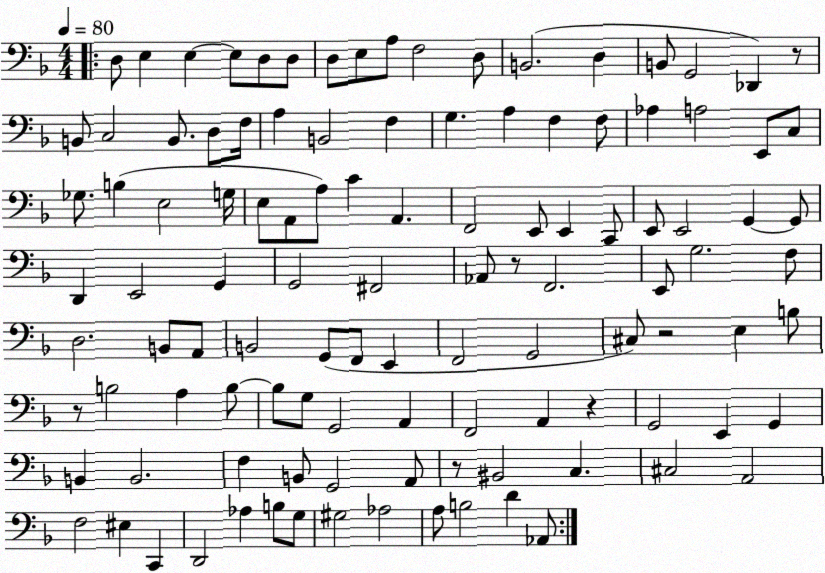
X:1
T:
M:4/4
L:1/8
Q:1/4=80
K:F clef=bass
|: D, E,2 E,2- E, D, D, | D, E, A, F,4 D, | (=B,,6 D,2 | =B,, G,,4 _D,,2) z |
=B,, C,4 =B,,3/2 D, F,/2 | A,2 =B,,4 F,2 | G,3 A,2 F,2 F, | _A,2 =A,4 E,, C, |
_G,3/2 (=B,2 E,4 =G,/2 | E, A,, A,) C2 A,,3 | F,,4 E,, E,,2 C,, | E,, E,,4 G,,2- G,, |
D,,2 E,,4 G,,2 | G,,4 ^F,,4 | _A,, z F,,6 | E,, G,6 F, |
D,6 =B,, A,, | =B,,4 (G,, F,, E,,2 | F,,4 G,,4 | ^C,) z4 E,2 =B, |
z =B,4 A,2 =B,- | =B, G, G,,4 A,,2 | F,,4 A,,2 z2 | G,,4 E,,2 G,,2 |
=B,,2 =B,,6 | F,2 =B,, G,,4 A,, | z ^B,,4 C,3 | ^C,4 A,,4 |
F,4 ^E,2 C,,2 | D,,4 _A,2 =B, G, | ^G,4 _A,4 | A, =B,4 D2 _A,, :|